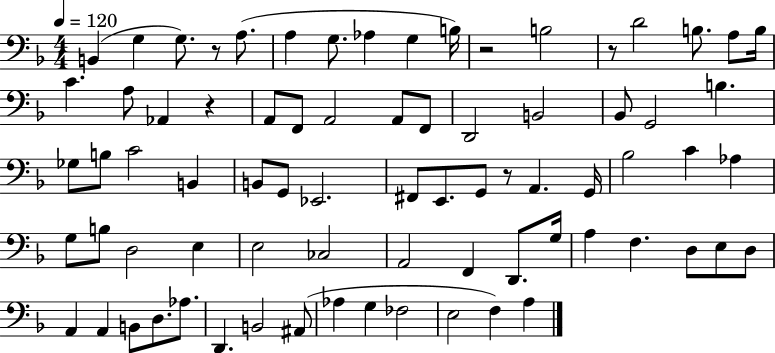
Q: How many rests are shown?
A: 5